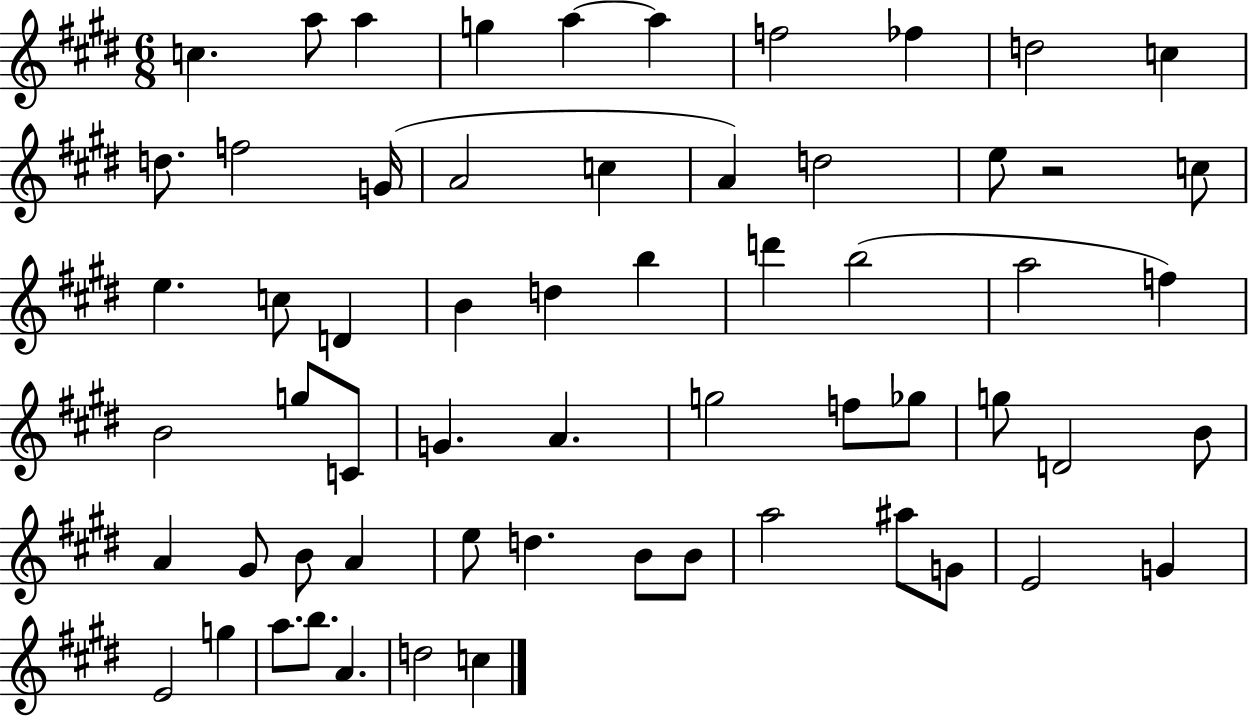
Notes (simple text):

C5/q. A5/e A5/q G5/q A5/q A5/q F5/h Fb5/q D5/h C5/q D5/e. F5/h G4/s A4/h C5/q A4/q D5/h E5/e R/h C5/e E5/q. C5/e D4/q B4/q D5/q B5/q D6/q B5/h A5/h F5/q B4/h G5/e C4/e G4/q. A4/q. G5/h F5/e Gb5/e G5/e D4/h B4/e A4/q G#4/e B4/e A4/q E5/e D5/q. B4/e B4/e A5/h A#5/e G4/e E4/h G4/q E4/h G5/q A5/e. B5/e. A4/q. D5/h C5/q